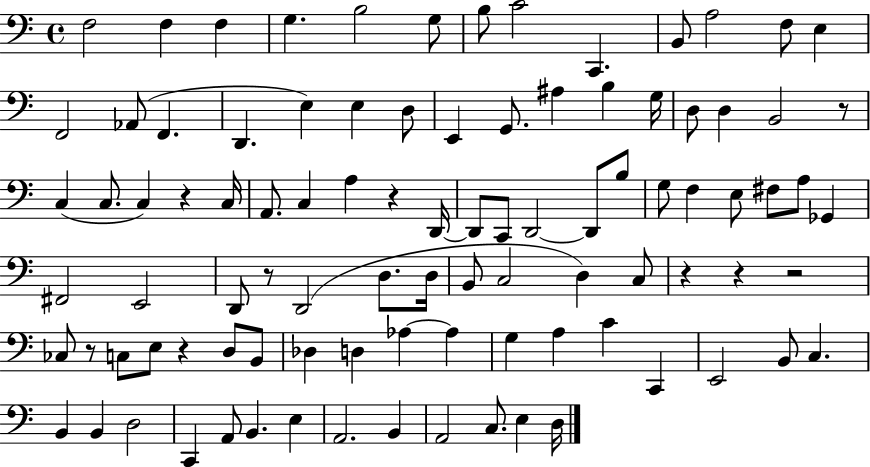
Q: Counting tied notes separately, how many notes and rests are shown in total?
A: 95